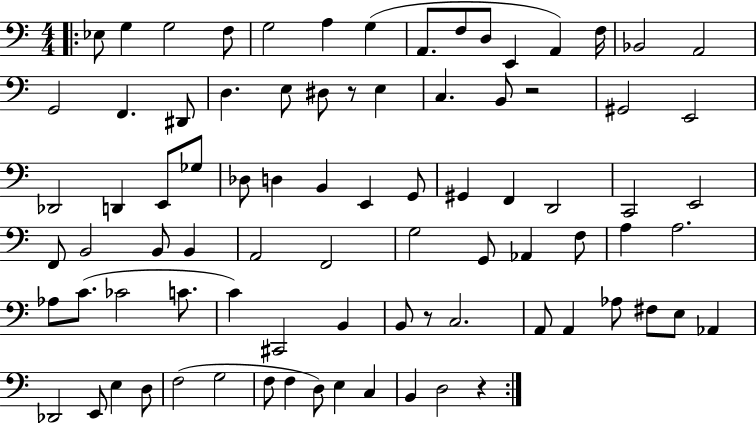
X:1
T:
M:4/4
L:1/8
K:C clef=bass
|: _E, G,2 G,4 F, | G,4 A,2 (G,2 | A,,3/2 F, D, E,,2 A,,2) F,/2 | _B,,4 A,,4 |
G,,4 F,,3 ^D,, | D,3 E, ^D, z E,2 | C,3 B,, z4 | ^G,,4 E,,4 |
_D,,4 =D,,2 E,, _G, | _D, =D,2 B,,2 E,,2 G,, | ^G,,2 F,,2 D,,4 | C,,4 E,,4 |
F,, B,,4 B,, B,,2 | A,,4 F,,4 | G,4 G,, _A,,2 F, | A,2 A,6 |
_A, (C3/2 _C4 =C3/2 | C2) ^C,,4 B,,2 | B,, z C,6 | A,, A,,2 _A, ^F, E, _A,,2 |
_D,,4 E,, E,2 =D, | (F,4 G,4 | F, F,2 D,) E,2 C,2 | B,,2 D,4 z2 :|